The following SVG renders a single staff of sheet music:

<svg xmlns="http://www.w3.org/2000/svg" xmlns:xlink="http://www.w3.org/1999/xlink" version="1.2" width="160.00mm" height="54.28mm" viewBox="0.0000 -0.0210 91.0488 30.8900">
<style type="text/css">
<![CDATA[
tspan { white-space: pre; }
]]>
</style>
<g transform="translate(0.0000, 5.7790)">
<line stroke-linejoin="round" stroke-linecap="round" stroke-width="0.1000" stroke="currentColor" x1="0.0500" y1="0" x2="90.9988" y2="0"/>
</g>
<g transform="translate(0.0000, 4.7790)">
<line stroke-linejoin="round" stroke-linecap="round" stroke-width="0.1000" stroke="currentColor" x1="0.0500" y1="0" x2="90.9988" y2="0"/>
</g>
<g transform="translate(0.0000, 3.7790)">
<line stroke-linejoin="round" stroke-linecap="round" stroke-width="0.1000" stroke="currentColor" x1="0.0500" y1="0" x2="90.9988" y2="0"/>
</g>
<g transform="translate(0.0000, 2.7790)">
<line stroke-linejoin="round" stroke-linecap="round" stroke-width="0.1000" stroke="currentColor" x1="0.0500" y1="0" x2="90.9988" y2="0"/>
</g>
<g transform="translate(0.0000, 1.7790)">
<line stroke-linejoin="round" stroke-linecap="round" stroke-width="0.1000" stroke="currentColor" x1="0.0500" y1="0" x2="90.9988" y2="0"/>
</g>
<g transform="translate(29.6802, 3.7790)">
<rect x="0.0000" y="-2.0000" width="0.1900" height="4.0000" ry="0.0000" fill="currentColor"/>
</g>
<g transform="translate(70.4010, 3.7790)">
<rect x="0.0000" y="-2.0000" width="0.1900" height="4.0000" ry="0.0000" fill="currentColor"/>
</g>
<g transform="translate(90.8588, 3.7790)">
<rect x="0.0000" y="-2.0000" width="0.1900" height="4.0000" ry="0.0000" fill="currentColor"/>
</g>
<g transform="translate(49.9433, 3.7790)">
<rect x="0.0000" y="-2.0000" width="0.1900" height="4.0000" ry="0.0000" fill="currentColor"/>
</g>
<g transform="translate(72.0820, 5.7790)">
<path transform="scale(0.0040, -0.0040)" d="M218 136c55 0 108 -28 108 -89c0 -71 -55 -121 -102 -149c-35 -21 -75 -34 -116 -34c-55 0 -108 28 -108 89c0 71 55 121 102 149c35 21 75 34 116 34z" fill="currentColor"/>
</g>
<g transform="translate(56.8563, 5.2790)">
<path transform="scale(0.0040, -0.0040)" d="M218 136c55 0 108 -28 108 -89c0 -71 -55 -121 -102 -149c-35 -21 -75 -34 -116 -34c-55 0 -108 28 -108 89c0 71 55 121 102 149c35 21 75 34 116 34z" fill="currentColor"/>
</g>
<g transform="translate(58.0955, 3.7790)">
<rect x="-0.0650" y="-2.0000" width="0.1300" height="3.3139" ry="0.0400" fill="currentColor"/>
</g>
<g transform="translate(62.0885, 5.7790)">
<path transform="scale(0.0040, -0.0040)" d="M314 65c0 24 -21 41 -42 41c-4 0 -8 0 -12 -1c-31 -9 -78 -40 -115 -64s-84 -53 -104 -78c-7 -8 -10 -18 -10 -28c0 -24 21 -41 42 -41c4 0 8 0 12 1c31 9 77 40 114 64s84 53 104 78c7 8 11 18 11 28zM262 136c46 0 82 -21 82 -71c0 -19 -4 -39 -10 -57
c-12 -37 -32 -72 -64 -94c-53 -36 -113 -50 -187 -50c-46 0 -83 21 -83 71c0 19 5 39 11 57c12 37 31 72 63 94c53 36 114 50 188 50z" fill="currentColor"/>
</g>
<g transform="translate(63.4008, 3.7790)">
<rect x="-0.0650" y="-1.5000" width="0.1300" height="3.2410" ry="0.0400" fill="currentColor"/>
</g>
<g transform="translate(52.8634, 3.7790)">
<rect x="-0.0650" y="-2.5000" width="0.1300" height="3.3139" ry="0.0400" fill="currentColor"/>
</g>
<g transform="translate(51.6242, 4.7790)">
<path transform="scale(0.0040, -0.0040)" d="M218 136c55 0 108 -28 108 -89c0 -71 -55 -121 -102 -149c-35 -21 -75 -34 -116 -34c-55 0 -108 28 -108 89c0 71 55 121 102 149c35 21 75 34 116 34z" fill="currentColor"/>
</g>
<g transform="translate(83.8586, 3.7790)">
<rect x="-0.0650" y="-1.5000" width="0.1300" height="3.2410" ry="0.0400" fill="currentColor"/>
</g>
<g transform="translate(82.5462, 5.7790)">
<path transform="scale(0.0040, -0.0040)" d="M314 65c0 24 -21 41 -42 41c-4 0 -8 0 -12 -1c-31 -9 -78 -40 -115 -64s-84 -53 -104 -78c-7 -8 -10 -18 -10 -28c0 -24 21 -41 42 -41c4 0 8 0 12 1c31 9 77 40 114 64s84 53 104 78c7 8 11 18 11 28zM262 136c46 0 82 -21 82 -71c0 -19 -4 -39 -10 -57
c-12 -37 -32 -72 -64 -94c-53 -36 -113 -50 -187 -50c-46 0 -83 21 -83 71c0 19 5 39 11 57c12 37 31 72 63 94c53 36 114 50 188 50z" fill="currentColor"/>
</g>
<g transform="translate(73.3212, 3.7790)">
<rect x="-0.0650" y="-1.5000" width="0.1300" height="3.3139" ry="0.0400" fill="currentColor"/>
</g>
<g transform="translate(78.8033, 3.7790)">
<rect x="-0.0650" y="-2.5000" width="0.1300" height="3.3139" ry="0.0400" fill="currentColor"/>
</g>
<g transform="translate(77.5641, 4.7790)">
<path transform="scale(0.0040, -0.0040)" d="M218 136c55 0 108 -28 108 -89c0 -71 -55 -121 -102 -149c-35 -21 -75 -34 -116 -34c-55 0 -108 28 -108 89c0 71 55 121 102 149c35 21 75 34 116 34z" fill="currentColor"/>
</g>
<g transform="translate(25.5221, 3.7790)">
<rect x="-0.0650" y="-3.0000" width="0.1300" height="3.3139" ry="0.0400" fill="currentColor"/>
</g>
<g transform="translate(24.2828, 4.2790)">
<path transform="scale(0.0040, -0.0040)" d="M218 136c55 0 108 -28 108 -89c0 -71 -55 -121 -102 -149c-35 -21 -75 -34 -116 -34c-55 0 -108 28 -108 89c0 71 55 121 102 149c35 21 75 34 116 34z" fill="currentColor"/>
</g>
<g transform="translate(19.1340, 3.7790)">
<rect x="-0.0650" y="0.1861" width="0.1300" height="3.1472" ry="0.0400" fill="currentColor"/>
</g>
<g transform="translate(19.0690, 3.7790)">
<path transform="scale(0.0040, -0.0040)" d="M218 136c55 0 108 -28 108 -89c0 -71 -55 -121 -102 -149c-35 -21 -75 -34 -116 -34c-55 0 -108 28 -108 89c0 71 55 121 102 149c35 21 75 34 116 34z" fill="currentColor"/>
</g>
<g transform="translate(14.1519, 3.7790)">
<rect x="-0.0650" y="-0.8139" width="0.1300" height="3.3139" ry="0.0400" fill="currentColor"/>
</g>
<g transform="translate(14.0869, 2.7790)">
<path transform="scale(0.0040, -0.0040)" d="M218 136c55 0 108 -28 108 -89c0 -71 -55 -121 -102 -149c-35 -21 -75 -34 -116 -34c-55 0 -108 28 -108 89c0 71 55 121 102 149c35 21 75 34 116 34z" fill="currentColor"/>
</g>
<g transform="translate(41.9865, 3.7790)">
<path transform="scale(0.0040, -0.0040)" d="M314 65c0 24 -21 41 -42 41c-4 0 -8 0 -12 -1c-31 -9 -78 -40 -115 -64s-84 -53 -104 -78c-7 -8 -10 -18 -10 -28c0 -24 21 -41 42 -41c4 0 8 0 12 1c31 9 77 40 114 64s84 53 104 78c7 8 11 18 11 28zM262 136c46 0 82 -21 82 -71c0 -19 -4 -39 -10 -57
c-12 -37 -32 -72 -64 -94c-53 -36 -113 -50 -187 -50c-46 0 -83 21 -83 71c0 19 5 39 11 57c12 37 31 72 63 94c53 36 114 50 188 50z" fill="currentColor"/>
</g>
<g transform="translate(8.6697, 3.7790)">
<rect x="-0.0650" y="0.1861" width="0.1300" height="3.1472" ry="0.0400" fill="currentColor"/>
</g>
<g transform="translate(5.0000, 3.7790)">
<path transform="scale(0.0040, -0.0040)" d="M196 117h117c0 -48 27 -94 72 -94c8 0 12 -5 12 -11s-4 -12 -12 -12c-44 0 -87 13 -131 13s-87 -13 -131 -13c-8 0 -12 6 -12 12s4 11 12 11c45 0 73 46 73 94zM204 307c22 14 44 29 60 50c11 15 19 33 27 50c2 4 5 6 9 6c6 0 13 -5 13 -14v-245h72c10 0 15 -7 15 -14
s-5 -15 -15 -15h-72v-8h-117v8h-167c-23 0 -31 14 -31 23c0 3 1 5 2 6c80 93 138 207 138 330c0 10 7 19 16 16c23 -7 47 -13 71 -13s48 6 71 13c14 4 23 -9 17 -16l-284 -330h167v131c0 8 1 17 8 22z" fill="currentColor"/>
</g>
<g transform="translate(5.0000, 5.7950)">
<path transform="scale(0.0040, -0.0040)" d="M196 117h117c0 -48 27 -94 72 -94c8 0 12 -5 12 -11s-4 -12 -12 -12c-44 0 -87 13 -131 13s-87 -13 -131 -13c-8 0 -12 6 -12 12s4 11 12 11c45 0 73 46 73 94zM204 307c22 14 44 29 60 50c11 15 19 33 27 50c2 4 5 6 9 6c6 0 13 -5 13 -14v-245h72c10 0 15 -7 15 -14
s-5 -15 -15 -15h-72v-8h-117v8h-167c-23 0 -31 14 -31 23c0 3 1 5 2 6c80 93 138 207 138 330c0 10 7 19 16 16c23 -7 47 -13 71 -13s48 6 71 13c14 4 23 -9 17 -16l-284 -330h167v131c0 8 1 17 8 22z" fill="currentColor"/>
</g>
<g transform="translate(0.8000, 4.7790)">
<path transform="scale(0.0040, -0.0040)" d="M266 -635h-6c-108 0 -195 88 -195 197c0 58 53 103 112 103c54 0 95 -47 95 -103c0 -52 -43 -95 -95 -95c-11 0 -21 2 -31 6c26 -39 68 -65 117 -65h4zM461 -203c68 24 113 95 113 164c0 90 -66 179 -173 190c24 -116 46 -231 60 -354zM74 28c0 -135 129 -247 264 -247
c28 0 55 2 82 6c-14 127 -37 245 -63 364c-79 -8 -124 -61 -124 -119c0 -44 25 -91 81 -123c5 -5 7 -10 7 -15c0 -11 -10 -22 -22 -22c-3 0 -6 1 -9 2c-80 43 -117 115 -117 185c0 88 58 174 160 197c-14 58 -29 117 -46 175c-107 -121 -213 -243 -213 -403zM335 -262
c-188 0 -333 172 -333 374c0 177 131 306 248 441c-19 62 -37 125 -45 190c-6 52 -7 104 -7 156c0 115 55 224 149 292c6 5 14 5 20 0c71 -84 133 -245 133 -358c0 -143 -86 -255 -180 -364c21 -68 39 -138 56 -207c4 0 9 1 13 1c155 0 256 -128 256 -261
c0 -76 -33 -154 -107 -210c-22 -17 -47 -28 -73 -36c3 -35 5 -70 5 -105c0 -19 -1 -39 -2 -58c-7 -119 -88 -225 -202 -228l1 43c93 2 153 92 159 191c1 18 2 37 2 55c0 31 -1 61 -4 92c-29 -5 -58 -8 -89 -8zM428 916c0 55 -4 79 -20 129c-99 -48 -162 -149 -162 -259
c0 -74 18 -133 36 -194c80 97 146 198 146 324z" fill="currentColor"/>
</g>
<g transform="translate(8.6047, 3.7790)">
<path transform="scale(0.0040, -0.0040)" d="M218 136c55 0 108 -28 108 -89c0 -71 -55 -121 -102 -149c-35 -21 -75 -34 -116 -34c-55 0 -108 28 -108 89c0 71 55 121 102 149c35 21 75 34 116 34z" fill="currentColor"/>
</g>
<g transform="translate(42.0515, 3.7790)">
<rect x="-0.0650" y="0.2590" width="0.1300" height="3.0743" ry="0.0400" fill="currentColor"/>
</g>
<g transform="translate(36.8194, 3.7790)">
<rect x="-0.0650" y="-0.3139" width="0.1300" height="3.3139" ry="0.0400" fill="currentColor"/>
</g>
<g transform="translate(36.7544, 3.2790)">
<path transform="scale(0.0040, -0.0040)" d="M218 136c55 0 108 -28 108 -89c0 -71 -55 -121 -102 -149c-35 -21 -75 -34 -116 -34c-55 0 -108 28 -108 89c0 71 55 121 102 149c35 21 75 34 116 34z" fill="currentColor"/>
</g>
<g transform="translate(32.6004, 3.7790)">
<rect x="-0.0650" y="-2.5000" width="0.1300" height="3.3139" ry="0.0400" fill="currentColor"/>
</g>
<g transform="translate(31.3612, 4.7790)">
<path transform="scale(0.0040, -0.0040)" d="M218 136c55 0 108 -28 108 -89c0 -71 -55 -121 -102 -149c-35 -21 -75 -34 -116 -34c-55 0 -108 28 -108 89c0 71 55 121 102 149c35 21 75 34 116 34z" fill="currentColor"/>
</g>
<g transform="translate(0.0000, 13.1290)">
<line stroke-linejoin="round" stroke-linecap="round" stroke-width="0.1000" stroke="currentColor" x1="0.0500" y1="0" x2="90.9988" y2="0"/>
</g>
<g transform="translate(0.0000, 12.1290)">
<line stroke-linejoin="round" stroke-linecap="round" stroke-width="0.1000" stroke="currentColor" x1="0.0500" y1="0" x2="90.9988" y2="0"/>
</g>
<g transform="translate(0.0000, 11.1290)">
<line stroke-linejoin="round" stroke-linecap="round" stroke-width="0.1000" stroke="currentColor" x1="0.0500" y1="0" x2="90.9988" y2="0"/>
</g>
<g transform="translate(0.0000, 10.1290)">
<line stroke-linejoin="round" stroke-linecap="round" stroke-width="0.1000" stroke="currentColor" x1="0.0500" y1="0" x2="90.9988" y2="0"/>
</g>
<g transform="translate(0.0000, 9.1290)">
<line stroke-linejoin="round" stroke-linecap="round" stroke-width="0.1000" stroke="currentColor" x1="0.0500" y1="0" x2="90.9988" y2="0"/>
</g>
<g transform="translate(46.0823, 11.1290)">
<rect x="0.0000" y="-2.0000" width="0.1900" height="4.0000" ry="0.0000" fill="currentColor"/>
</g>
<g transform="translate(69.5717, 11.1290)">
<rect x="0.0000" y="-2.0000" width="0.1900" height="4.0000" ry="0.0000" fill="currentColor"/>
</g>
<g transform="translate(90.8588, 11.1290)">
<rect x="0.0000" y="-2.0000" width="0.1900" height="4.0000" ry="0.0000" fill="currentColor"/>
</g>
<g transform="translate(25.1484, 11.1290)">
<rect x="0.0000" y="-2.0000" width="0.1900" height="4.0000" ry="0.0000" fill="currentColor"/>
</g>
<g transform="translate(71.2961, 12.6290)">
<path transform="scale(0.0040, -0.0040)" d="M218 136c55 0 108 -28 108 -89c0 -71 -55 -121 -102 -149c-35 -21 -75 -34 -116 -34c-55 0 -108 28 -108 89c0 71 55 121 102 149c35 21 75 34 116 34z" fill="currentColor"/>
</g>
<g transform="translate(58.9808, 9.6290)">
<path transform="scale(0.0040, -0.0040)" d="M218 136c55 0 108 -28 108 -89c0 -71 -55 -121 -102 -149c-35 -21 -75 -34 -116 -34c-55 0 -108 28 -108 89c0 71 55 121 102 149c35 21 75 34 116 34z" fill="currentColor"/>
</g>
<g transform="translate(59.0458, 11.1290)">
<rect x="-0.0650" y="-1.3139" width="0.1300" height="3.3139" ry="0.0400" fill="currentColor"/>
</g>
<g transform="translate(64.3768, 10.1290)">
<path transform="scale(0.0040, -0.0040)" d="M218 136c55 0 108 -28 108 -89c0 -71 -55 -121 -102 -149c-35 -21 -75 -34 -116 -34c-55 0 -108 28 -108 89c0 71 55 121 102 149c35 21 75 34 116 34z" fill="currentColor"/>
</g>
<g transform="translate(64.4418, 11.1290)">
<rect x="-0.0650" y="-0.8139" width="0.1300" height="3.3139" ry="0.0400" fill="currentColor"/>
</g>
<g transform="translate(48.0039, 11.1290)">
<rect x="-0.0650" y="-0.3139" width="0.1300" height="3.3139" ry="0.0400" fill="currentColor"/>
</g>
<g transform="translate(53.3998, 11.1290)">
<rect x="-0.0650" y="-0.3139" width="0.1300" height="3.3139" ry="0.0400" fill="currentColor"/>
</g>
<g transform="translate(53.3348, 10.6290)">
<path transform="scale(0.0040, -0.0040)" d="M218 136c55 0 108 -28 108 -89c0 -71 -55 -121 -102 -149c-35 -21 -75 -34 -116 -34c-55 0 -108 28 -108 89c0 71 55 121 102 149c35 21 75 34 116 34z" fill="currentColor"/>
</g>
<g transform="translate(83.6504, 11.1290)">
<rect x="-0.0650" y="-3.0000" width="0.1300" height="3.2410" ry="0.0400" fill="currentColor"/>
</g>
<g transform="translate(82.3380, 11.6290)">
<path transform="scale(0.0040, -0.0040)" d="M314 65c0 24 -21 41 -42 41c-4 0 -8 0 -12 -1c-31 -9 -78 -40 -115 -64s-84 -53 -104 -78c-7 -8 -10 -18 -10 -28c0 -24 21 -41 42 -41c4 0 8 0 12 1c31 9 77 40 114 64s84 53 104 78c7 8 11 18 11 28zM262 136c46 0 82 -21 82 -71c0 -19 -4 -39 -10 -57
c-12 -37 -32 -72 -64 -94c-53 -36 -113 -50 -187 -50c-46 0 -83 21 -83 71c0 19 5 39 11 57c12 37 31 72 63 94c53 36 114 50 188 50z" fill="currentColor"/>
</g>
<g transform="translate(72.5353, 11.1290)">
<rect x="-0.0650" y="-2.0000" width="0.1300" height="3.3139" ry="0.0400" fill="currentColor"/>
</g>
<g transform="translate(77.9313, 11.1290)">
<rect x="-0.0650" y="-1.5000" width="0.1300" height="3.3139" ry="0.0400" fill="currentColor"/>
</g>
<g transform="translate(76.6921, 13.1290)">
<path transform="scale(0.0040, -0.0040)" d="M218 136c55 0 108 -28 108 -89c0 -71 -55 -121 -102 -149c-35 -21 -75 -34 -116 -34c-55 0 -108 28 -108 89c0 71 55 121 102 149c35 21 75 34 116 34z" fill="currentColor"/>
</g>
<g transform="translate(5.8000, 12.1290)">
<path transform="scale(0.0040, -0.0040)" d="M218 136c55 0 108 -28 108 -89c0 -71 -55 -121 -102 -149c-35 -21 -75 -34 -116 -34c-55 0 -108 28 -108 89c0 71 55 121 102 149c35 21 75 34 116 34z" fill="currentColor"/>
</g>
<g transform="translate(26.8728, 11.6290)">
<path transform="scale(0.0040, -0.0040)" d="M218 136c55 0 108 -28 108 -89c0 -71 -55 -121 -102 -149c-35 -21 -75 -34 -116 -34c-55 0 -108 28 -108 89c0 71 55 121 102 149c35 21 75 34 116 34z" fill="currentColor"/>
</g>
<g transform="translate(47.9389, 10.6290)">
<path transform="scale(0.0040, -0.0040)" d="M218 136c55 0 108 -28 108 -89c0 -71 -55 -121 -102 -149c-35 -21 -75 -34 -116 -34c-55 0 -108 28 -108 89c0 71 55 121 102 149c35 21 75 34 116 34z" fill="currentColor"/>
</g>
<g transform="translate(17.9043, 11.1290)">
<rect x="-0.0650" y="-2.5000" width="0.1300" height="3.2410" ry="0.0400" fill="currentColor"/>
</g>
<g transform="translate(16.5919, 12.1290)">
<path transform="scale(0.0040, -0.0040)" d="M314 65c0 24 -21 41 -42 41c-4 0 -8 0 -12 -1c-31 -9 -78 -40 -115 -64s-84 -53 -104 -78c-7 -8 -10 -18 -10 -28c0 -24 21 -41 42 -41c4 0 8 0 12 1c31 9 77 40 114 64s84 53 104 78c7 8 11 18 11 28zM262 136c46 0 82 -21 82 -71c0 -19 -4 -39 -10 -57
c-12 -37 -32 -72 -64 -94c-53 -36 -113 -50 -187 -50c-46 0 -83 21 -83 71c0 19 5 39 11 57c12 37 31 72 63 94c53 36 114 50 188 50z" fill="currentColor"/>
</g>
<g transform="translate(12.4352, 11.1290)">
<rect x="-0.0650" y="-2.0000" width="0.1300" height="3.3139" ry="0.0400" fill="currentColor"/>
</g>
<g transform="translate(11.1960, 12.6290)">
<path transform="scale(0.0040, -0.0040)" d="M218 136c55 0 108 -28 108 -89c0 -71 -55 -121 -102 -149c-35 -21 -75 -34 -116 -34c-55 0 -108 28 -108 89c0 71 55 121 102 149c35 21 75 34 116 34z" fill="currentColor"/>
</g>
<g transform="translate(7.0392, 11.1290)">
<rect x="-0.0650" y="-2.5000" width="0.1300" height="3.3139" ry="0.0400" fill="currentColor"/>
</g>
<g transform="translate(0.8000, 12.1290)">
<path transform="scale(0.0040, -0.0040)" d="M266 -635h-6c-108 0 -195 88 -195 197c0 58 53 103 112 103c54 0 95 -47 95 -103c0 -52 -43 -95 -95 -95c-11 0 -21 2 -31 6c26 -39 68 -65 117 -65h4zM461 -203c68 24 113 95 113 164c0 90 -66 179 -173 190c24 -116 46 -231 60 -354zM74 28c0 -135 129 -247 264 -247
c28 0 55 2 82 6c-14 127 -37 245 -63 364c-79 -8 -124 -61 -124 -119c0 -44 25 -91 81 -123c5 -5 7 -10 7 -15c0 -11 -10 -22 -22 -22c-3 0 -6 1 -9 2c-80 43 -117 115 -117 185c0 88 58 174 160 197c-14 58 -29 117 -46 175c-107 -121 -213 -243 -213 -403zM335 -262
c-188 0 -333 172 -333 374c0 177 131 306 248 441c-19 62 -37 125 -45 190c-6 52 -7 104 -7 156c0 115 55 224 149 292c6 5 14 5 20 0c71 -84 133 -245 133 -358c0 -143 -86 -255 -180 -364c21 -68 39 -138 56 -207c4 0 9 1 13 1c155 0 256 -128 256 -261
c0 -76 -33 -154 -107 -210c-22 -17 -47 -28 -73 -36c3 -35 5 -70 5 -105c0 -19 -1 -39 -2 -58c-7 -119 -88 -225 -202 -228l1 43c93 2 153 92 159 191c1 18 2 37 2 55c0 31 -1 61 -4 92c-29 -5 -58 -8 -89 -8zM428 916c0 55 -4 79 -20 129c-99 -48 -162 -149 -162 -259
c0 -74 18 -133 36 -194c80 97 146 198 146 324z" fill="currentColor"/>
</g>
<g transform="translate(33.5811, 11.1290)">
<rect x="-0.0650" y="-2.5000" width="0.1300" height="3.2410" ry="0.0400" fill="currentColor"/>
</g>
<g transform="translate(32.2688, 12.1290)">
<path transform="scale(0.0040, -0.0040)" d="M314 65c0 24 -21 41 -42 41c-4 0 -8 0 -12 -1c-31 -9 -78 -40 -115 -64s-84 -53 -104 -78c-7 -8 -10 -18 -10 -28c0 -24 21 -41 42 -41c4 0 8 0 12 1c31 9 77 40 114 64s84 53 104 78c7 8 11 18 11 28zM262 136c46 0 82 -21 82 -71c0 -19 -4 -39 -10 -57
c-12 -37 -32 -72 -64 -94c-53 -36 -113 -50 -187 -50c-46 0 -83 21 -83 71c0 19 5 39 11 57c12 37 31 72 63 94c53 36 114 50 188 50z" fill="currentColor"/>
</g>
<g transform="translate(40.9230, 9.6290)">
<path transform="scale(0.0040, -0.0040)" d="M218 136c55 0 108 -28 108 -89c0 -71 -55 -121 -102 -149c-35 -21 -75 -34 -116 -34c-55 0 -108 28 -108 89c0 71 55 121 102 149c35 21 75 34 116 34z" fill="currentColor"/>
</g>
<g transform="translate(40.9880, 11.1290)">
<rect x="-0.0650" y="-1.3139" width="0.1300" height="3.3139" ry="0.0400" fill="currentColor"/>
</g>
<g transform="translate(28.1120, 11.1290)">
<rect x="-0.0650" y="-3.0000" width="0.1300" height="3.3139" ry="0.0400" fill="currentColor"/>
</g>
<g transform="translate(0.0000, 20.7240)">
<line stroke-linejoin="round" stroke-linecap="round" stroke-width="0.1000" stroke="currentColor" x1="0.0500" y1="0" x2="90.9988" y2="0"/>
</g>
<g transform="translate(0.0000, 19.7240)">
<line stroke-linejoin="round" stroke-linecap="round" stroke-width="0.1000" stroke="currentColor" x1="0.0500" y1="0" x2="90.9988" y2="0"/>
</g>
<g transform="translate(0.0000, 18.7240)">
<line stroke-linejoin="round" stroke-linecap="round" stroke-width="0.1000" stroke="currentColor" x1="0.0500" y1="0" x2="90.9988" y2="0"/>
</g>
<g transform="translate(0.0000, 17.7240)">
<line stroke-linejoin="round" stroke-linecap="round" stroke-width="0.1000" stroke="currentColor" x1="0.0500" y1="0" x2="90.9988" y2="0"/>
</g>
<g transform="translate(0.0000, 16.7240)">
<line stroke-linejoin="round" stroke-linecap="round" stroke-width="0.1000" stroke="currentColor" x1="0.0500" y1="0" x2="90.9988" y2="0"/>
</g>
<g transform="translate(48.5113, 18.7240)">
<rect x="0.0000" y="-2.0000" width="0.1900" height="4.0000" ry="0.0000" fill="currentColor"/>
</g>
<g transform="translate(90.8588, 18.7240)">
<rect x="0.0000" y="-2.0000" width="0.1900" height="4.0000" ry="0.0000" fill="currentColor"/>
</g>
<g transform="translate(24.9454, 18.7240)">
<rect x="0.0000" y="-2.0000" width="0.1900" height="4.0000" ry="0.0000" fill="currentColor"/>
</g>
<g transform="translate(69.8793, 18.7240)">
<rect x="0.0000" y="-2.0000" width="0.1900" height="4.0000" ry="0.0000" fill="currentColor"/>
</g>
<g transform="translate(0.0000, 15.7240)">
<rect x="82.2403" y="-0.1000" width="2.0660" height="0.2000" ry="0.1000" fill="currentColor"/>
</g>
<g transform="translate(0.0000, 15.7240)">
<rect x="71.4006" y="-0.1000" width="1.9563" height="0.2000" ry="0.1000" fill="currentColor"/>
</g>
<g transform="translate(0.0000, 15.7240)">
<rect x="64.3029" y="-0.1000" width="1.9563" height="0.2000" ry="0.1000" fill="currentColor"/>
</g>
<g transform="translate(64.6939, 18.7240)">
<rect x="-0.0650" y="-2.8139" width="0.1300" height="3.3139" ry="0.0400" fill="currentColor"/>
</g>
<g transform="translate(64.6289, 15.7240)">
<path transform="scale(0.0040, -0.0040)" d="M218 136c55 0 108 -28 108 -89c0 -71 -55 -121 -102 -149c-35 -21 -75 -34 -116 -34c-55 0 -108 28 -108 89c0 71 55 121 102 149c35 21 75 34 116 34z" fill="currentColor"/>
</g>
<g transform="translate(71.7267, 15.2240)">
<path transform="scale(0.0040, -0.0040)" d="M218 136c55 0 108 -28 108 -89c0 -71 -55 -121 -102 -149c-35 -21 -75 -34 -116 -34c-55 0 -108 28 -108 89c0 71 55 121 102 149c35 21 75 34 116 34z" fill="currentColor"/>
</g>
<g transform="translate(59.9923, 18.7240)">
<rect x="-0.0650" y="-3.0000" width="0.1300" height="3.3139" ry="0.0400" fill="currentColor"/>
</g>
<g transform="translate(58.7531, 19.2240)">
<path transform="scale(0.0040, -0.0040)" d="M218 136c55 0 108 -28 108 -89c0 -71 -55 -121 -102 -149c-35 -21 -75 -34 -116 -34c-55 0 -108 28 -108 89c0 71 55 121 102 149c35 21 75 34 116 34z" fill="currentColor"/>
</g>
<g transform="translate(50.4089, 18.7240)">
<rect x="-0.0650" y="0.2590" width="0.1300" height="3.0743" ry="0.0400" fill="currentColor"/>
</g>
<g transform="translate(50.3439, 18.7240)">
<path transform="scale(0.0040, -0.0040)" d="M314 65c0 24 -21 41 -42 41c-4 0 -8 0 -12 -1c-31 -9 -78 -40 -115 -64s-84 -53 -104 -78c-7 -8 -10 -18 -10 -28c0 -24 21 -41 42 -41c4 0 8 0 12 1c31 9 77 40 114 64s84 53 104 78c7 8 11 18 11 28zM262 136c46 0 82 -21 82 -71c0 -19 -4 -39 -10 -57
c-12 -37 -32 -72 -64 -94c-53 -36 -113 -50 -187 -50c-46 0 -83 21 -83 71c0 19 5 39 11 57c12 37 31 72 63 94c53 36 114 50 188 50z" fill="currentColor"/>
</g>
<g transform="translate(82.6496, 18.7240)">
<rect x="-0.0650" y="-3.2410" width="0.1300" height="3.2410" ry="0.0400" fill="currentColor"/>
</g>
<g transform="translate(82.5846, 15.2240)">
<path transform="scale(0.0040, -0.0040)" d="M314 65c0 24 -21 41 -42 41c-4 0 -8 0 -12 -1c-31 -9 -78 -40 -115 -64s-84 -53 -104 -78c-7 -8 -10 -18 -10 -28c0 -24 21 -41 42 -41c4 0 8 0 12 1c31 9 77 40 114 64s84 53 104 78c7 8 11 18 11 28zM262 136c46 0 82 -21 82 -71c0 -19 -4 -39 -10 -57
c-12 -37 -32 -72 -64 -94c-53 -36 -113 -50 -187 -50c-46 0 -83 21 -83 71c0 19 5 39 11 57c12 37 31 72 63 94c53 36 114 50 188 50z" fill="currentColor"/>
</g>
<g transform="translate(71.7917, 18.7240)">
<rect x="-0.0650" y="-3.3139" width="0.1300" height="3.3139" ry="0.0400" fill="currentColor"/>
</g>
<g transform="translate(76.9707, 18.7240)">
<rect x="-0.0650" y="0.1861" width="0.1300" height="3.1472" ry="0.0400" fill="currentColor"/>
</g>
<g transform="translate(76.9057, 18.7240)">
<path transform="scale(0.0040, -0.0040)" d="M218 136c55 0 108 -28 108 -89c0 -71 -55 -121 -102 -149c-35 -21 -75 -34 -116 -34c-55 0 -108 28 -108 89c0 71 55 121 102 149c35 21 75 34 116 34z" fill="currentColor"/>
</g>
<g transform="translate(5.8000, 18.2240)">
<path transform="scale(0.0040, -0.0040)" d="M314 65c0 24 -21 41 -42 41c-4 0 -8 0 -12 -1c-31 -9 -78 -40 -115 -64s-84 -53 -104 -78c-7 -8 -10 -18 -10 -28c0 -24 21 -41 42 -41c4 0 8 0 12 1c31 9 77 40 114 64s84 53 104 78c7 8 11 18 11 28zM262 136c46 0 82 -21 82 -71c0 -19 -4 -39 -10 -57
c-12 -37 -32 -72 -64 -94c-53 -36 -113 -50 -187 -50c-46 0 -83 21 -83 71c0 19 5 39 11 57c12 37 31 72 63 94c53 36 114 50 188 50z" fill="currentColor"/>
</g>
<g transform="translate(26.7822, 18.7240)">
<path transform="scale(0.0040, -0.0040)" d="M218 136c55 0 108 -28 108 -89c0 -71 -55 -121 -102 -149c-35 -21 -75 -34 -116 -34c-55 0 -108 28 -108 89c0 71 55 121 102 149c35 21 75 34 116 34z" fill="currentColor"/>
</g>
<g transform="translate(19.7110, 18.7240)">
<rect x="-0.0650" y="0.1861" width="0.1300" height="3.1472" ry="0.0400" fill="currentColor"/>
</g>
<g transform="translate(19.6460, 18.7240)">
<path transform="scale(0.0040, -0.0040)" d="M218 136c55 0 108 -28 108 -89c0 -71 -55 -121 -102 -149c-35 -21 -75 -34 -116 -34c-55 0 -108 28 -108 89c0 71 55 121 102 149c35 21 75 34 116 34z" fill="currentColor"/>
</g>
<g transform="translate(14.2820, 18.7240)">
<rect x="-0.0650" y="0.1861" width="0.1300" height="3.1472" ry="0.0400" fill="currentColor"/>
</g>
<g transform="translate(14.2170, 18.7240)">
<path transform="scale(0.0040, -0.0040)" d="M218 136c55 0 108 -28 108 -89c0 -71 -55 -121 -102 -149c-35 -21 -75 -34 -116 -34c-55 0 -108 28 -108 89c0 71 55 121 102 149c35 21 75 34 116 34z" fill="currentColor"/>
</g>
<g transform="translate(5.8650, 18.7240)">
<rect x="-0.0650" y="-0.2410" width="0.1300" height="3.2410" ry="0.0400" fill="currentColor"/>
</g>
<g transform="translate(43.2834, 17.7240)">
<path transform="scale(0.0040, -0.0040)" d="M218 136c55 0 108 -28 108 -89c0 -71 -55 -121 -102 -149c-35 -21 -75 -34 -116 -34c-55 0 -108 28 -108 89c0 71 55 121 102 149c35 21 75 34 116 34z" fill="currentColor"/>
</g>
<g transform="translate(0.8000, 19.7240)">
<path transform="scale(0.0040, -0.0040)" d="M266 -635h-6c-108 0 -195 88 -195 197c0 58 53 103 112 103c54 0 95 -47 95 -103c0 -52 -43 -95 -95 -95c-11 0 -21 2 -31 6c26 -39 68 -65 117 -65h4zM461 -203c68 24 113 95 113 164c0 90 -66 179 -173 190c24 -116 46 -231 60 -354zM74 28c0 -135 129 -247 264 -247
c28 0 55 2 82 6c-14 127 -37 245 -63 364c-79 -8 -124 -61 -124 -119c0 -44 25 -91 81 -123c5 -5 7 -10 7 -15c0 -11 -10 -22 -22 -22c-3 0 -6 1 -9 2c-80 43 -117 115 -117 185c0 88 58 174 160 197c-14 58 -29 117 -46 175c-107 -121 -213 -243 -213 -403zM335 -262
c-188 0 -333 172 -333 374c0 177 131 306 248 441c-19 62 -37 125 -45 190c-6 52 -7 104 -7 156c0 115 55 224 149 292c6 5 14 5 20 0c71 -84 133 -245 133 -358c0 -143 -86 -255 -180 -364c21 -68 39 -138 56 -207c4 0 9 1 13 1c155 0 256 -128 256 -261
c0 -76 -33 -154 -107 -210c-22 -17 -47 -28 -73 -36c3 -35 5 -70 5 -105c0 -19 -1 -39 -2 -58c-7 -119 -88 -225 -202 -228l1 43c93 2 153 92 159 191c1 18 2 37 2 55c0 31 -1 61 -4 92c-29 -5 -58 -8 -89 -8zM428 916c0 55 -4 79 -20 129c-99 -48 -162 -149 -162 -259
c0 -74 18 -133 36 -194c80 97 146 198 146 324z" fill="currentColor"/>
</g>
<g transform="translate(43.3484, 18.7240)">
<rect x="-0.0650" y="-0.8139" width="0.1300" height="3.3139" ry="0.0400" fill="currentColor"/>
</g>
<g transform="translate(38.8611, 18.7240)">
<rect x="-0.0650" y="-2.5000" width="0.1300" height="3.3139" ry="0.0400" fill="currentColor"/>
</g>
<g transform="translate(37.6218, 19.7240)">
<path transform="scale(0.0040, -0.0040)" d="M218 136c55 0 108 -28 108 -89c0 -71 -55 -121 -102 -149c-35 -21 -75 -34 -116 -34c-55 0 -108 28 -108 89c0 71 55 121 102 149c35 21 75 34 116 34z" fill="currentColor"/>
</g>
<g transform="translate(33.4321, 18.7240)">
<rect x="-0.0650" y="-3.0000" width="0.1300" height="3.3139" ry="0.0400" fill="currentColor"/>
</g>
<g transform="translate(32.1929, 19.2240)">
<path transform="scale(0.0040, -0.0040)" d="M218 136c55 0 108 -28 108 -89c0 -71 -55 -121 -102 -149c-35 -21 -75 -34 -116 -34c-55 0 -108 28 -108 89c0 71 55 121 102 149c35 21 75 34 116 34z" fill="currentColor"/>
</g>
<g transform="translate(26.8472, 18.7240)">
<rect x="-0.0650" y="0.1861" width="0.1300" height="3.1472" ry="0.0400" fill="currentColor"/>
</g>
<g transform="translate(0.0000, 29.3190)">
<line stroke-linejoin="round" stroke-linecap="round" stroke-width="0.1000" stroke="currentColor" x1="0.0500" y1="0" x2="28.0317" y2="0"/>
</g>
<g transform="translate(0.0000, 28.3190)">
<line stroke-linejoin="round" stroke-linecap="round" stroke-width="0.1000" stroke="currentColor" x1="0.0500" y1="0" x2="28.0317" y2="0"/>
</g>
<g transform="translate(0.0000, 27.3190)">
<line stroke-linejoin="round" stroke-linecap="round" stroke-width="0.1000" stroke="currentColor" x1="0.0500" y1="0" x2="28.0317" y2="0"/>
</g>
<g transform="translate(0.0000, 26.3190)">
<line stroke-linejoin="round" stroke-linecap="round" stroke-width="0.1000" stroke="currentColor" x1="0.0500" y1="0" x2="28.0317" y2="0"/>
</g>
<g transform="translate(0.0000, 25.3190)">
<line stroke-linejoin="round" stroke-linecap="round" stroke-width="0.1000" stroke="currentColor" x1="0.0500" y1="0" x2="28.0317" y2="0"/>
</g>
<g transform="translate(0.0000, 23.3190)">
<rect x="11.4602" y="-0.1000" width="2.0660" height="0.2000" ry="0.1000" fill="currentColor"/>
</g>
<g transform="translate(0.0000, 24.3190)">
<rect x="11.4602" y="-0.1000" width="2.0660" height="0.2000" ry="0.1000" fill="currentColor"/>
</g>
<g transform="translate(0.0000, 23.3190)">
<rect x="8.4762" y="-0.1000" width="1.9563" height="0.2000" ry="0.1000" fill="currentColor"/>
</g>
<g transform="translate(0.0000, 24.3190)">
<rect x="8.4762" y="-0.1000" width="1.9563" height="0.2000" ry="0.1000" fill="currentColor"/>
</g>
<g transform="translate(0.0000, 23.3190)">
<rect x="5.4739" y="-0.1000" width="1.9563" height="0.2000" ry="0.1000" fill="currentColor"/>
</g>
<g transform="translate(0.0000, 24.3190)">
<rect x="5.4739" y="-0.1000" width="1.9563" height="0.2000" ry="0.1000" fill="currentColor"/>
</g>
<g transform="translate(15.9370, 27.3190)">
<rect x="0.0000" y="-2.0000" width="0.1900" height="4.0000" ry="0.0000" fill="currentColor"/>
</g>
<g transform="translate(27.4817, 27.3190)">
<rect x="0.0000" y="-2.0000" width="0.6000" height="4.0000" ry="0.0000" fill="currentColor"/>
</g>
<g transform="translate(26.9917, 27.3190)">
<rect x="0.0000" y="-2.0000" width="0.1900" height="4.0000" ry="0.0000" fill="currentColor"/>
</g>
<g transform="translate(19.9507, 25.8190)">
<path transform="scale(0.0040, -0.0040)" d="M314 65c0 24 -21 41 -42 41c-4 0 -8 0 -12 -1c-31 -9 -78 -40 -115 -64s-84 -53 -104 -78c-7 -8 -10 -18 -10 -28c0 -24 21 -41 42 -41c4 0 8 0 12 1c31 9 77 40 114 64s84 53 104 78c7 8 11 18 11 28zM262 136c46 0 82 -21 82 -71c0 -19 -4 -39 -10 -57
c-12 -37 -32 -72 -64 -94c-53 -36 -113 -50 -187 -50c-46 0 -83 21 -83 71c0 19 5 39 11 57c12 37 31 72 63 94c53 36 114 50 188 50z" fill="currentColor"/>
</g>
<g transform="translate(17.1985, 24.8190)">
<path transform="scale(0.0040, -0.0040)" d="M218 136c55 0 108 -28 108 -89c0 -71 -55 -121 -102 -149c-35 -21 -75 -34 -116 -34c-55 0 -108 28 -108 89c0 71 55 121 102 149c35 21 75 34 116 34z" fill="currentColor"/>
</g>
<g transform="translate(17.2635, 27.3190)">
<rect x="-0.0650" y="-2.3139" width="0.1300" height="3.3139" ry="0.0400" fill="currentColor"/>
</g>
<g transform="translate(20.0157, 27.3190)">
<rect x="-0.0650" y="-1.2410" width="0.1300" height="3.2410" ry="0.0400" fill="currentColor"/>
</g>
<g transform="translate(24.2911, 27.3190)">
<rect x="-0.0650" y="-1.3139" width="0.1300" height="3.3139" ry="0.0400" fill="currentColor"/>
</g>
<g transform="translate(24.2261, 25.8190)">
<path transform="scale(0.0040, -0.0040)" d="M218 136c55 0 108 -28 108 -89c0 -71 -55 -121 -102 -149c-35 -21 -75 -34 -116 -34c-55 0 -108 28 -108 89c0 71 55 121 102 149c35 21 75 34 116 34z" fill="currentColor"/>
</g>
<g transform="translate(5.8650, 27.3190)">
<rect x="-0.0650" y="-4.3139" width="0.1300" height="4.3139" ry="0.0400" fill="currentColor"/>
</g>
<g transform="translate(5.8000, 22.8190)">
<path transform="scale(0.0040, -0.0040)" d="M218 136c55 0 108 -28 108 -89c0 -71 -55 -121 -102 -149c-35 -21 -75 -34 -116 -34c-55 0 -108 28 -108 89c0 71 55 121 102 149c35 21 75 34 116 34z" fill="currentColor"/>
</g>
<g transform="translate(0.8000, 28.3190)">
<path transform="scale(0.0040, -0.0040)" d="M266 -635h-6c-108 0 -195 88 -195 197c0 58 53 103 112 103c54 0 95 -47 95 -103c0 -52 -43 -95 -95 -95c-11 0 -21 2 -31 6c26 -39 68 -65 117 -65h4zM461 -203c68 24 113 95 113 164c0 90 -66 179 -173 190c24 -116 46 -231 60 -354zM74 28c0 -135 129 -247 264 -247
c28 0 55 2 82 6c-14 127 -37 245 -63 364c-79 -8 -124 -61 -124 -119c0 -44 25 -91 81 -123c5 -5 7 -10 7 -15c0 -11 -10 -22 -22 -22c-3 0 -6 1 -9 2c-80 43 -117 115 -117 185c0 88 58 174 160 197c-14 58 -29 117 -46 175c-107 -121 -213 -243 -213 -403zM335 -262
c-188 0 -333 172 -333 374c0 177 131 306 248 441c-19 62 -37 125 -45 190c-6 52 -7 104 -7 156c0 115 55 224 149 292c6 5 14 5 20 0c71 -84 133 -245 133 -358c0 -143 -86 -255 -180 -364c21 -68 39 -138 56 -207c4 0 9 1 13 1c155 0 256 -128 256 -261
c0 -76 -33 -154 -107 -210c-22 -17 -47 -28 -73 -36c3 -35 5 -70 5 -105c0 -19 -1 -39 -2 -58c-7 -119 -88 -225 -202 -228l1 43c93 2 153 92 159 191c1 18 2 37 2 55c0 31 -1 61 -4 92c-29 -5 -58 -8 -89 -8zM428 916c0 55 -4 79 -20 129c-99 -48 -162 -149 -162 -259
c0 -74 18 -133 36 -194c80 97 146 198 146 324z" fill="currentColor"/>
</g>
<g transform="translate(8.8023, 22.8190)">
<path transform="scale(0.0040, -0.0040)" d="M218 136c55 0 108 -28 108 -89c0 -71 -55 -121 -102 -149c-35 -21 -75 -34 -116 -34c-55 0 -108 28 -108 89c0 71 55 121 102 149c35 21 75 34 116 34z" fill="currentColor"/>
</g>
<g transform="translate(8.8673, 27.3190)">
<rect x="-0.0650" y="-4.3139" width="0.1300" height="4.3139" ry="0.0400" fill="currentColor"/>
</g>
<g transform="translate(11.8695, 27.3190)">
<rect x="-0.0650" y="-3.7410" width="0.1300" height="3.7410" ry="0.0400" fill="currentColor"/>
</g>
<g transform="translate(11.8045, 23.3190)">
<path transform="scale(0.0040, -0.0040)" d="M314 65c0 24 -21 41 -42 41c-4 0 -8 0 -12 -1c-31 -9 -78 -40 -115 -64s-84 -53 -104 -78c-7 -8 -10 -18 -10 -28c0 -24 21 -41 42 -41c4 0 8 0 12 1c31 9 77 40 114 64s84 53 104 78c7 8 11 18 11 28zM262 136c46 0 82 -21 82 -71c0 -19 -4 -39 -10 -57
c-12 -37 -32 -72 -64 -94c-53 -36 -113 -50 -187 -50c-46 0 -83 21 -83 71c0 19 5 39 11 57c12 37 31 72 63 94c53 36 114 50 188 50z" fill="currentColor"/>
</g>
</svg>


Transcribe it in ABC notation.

X:1
T:
M:4/4
L:1/8
K:C
B2 d2 B2 A2 | G2 c2 B4 | G2 F2 E4 | E2 G2 E4 |
G2 F2 G4 | A2 G4 e2 | c2 c2 e2 d2 | F2 E2 A4 |
c4 B2 B2 | B2 A2 G2 d2 | B4 A2 a2 | b2 B2 b4 |
d'2 d'2 c'4 | g2 e4 e2 |]